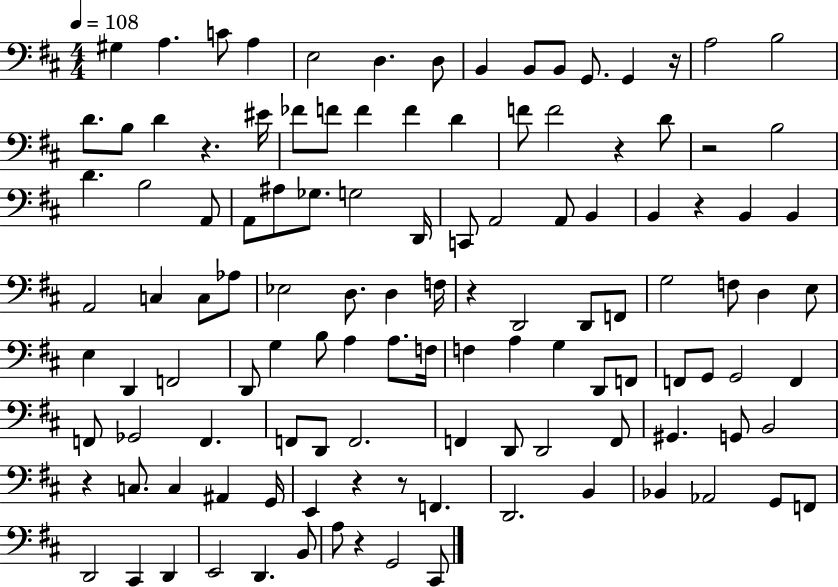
G#3/q A3/q. C4/e A3/q E3/h D3/q. D3/e B2/q B2/e B2/e G2/e. G2/q R/s A3/h B3/h D4/e. B3/e D4/q R/q. E#4/s Fb4/e F4/e F4/q F4/q D4/q F4/e F4/h R/q D4/e R/h B3/h D4/q. B3/h A2/e A2/e A#3/e Gb3/e. G3/h D2/s C2/e A2/h A2/e B2/q B2/q R/q B2/q B2/q A2/h C3/q C3/e Ab3/e Eb3/h D3/e. D3/q F3/s R/q D2/h D2/e F2/e G3/h F3/e D3/q E3/e E3/q D2/q F2/h D2/e G3/q B3/e A3/q A3/e. F3/s F3/q A3/q G3/q D2/e F2/e F2/e G2/e G2/h F2/q F2/e Gb2/h F2/q. F2/e D2/e F2/h. F2/q D2/e D2/h F2/e G#2/q. G2/e B2/h R/q C3/e. C3/q A#2/q G2/s E2/q R/q R/e F2/q. D2/h. B2/q Bb2/q Ab2/h G2/e F2/e D2/h C#2/q D2/q E2/h D2/q. B2/e A3/e R/q G2/h C#2/e